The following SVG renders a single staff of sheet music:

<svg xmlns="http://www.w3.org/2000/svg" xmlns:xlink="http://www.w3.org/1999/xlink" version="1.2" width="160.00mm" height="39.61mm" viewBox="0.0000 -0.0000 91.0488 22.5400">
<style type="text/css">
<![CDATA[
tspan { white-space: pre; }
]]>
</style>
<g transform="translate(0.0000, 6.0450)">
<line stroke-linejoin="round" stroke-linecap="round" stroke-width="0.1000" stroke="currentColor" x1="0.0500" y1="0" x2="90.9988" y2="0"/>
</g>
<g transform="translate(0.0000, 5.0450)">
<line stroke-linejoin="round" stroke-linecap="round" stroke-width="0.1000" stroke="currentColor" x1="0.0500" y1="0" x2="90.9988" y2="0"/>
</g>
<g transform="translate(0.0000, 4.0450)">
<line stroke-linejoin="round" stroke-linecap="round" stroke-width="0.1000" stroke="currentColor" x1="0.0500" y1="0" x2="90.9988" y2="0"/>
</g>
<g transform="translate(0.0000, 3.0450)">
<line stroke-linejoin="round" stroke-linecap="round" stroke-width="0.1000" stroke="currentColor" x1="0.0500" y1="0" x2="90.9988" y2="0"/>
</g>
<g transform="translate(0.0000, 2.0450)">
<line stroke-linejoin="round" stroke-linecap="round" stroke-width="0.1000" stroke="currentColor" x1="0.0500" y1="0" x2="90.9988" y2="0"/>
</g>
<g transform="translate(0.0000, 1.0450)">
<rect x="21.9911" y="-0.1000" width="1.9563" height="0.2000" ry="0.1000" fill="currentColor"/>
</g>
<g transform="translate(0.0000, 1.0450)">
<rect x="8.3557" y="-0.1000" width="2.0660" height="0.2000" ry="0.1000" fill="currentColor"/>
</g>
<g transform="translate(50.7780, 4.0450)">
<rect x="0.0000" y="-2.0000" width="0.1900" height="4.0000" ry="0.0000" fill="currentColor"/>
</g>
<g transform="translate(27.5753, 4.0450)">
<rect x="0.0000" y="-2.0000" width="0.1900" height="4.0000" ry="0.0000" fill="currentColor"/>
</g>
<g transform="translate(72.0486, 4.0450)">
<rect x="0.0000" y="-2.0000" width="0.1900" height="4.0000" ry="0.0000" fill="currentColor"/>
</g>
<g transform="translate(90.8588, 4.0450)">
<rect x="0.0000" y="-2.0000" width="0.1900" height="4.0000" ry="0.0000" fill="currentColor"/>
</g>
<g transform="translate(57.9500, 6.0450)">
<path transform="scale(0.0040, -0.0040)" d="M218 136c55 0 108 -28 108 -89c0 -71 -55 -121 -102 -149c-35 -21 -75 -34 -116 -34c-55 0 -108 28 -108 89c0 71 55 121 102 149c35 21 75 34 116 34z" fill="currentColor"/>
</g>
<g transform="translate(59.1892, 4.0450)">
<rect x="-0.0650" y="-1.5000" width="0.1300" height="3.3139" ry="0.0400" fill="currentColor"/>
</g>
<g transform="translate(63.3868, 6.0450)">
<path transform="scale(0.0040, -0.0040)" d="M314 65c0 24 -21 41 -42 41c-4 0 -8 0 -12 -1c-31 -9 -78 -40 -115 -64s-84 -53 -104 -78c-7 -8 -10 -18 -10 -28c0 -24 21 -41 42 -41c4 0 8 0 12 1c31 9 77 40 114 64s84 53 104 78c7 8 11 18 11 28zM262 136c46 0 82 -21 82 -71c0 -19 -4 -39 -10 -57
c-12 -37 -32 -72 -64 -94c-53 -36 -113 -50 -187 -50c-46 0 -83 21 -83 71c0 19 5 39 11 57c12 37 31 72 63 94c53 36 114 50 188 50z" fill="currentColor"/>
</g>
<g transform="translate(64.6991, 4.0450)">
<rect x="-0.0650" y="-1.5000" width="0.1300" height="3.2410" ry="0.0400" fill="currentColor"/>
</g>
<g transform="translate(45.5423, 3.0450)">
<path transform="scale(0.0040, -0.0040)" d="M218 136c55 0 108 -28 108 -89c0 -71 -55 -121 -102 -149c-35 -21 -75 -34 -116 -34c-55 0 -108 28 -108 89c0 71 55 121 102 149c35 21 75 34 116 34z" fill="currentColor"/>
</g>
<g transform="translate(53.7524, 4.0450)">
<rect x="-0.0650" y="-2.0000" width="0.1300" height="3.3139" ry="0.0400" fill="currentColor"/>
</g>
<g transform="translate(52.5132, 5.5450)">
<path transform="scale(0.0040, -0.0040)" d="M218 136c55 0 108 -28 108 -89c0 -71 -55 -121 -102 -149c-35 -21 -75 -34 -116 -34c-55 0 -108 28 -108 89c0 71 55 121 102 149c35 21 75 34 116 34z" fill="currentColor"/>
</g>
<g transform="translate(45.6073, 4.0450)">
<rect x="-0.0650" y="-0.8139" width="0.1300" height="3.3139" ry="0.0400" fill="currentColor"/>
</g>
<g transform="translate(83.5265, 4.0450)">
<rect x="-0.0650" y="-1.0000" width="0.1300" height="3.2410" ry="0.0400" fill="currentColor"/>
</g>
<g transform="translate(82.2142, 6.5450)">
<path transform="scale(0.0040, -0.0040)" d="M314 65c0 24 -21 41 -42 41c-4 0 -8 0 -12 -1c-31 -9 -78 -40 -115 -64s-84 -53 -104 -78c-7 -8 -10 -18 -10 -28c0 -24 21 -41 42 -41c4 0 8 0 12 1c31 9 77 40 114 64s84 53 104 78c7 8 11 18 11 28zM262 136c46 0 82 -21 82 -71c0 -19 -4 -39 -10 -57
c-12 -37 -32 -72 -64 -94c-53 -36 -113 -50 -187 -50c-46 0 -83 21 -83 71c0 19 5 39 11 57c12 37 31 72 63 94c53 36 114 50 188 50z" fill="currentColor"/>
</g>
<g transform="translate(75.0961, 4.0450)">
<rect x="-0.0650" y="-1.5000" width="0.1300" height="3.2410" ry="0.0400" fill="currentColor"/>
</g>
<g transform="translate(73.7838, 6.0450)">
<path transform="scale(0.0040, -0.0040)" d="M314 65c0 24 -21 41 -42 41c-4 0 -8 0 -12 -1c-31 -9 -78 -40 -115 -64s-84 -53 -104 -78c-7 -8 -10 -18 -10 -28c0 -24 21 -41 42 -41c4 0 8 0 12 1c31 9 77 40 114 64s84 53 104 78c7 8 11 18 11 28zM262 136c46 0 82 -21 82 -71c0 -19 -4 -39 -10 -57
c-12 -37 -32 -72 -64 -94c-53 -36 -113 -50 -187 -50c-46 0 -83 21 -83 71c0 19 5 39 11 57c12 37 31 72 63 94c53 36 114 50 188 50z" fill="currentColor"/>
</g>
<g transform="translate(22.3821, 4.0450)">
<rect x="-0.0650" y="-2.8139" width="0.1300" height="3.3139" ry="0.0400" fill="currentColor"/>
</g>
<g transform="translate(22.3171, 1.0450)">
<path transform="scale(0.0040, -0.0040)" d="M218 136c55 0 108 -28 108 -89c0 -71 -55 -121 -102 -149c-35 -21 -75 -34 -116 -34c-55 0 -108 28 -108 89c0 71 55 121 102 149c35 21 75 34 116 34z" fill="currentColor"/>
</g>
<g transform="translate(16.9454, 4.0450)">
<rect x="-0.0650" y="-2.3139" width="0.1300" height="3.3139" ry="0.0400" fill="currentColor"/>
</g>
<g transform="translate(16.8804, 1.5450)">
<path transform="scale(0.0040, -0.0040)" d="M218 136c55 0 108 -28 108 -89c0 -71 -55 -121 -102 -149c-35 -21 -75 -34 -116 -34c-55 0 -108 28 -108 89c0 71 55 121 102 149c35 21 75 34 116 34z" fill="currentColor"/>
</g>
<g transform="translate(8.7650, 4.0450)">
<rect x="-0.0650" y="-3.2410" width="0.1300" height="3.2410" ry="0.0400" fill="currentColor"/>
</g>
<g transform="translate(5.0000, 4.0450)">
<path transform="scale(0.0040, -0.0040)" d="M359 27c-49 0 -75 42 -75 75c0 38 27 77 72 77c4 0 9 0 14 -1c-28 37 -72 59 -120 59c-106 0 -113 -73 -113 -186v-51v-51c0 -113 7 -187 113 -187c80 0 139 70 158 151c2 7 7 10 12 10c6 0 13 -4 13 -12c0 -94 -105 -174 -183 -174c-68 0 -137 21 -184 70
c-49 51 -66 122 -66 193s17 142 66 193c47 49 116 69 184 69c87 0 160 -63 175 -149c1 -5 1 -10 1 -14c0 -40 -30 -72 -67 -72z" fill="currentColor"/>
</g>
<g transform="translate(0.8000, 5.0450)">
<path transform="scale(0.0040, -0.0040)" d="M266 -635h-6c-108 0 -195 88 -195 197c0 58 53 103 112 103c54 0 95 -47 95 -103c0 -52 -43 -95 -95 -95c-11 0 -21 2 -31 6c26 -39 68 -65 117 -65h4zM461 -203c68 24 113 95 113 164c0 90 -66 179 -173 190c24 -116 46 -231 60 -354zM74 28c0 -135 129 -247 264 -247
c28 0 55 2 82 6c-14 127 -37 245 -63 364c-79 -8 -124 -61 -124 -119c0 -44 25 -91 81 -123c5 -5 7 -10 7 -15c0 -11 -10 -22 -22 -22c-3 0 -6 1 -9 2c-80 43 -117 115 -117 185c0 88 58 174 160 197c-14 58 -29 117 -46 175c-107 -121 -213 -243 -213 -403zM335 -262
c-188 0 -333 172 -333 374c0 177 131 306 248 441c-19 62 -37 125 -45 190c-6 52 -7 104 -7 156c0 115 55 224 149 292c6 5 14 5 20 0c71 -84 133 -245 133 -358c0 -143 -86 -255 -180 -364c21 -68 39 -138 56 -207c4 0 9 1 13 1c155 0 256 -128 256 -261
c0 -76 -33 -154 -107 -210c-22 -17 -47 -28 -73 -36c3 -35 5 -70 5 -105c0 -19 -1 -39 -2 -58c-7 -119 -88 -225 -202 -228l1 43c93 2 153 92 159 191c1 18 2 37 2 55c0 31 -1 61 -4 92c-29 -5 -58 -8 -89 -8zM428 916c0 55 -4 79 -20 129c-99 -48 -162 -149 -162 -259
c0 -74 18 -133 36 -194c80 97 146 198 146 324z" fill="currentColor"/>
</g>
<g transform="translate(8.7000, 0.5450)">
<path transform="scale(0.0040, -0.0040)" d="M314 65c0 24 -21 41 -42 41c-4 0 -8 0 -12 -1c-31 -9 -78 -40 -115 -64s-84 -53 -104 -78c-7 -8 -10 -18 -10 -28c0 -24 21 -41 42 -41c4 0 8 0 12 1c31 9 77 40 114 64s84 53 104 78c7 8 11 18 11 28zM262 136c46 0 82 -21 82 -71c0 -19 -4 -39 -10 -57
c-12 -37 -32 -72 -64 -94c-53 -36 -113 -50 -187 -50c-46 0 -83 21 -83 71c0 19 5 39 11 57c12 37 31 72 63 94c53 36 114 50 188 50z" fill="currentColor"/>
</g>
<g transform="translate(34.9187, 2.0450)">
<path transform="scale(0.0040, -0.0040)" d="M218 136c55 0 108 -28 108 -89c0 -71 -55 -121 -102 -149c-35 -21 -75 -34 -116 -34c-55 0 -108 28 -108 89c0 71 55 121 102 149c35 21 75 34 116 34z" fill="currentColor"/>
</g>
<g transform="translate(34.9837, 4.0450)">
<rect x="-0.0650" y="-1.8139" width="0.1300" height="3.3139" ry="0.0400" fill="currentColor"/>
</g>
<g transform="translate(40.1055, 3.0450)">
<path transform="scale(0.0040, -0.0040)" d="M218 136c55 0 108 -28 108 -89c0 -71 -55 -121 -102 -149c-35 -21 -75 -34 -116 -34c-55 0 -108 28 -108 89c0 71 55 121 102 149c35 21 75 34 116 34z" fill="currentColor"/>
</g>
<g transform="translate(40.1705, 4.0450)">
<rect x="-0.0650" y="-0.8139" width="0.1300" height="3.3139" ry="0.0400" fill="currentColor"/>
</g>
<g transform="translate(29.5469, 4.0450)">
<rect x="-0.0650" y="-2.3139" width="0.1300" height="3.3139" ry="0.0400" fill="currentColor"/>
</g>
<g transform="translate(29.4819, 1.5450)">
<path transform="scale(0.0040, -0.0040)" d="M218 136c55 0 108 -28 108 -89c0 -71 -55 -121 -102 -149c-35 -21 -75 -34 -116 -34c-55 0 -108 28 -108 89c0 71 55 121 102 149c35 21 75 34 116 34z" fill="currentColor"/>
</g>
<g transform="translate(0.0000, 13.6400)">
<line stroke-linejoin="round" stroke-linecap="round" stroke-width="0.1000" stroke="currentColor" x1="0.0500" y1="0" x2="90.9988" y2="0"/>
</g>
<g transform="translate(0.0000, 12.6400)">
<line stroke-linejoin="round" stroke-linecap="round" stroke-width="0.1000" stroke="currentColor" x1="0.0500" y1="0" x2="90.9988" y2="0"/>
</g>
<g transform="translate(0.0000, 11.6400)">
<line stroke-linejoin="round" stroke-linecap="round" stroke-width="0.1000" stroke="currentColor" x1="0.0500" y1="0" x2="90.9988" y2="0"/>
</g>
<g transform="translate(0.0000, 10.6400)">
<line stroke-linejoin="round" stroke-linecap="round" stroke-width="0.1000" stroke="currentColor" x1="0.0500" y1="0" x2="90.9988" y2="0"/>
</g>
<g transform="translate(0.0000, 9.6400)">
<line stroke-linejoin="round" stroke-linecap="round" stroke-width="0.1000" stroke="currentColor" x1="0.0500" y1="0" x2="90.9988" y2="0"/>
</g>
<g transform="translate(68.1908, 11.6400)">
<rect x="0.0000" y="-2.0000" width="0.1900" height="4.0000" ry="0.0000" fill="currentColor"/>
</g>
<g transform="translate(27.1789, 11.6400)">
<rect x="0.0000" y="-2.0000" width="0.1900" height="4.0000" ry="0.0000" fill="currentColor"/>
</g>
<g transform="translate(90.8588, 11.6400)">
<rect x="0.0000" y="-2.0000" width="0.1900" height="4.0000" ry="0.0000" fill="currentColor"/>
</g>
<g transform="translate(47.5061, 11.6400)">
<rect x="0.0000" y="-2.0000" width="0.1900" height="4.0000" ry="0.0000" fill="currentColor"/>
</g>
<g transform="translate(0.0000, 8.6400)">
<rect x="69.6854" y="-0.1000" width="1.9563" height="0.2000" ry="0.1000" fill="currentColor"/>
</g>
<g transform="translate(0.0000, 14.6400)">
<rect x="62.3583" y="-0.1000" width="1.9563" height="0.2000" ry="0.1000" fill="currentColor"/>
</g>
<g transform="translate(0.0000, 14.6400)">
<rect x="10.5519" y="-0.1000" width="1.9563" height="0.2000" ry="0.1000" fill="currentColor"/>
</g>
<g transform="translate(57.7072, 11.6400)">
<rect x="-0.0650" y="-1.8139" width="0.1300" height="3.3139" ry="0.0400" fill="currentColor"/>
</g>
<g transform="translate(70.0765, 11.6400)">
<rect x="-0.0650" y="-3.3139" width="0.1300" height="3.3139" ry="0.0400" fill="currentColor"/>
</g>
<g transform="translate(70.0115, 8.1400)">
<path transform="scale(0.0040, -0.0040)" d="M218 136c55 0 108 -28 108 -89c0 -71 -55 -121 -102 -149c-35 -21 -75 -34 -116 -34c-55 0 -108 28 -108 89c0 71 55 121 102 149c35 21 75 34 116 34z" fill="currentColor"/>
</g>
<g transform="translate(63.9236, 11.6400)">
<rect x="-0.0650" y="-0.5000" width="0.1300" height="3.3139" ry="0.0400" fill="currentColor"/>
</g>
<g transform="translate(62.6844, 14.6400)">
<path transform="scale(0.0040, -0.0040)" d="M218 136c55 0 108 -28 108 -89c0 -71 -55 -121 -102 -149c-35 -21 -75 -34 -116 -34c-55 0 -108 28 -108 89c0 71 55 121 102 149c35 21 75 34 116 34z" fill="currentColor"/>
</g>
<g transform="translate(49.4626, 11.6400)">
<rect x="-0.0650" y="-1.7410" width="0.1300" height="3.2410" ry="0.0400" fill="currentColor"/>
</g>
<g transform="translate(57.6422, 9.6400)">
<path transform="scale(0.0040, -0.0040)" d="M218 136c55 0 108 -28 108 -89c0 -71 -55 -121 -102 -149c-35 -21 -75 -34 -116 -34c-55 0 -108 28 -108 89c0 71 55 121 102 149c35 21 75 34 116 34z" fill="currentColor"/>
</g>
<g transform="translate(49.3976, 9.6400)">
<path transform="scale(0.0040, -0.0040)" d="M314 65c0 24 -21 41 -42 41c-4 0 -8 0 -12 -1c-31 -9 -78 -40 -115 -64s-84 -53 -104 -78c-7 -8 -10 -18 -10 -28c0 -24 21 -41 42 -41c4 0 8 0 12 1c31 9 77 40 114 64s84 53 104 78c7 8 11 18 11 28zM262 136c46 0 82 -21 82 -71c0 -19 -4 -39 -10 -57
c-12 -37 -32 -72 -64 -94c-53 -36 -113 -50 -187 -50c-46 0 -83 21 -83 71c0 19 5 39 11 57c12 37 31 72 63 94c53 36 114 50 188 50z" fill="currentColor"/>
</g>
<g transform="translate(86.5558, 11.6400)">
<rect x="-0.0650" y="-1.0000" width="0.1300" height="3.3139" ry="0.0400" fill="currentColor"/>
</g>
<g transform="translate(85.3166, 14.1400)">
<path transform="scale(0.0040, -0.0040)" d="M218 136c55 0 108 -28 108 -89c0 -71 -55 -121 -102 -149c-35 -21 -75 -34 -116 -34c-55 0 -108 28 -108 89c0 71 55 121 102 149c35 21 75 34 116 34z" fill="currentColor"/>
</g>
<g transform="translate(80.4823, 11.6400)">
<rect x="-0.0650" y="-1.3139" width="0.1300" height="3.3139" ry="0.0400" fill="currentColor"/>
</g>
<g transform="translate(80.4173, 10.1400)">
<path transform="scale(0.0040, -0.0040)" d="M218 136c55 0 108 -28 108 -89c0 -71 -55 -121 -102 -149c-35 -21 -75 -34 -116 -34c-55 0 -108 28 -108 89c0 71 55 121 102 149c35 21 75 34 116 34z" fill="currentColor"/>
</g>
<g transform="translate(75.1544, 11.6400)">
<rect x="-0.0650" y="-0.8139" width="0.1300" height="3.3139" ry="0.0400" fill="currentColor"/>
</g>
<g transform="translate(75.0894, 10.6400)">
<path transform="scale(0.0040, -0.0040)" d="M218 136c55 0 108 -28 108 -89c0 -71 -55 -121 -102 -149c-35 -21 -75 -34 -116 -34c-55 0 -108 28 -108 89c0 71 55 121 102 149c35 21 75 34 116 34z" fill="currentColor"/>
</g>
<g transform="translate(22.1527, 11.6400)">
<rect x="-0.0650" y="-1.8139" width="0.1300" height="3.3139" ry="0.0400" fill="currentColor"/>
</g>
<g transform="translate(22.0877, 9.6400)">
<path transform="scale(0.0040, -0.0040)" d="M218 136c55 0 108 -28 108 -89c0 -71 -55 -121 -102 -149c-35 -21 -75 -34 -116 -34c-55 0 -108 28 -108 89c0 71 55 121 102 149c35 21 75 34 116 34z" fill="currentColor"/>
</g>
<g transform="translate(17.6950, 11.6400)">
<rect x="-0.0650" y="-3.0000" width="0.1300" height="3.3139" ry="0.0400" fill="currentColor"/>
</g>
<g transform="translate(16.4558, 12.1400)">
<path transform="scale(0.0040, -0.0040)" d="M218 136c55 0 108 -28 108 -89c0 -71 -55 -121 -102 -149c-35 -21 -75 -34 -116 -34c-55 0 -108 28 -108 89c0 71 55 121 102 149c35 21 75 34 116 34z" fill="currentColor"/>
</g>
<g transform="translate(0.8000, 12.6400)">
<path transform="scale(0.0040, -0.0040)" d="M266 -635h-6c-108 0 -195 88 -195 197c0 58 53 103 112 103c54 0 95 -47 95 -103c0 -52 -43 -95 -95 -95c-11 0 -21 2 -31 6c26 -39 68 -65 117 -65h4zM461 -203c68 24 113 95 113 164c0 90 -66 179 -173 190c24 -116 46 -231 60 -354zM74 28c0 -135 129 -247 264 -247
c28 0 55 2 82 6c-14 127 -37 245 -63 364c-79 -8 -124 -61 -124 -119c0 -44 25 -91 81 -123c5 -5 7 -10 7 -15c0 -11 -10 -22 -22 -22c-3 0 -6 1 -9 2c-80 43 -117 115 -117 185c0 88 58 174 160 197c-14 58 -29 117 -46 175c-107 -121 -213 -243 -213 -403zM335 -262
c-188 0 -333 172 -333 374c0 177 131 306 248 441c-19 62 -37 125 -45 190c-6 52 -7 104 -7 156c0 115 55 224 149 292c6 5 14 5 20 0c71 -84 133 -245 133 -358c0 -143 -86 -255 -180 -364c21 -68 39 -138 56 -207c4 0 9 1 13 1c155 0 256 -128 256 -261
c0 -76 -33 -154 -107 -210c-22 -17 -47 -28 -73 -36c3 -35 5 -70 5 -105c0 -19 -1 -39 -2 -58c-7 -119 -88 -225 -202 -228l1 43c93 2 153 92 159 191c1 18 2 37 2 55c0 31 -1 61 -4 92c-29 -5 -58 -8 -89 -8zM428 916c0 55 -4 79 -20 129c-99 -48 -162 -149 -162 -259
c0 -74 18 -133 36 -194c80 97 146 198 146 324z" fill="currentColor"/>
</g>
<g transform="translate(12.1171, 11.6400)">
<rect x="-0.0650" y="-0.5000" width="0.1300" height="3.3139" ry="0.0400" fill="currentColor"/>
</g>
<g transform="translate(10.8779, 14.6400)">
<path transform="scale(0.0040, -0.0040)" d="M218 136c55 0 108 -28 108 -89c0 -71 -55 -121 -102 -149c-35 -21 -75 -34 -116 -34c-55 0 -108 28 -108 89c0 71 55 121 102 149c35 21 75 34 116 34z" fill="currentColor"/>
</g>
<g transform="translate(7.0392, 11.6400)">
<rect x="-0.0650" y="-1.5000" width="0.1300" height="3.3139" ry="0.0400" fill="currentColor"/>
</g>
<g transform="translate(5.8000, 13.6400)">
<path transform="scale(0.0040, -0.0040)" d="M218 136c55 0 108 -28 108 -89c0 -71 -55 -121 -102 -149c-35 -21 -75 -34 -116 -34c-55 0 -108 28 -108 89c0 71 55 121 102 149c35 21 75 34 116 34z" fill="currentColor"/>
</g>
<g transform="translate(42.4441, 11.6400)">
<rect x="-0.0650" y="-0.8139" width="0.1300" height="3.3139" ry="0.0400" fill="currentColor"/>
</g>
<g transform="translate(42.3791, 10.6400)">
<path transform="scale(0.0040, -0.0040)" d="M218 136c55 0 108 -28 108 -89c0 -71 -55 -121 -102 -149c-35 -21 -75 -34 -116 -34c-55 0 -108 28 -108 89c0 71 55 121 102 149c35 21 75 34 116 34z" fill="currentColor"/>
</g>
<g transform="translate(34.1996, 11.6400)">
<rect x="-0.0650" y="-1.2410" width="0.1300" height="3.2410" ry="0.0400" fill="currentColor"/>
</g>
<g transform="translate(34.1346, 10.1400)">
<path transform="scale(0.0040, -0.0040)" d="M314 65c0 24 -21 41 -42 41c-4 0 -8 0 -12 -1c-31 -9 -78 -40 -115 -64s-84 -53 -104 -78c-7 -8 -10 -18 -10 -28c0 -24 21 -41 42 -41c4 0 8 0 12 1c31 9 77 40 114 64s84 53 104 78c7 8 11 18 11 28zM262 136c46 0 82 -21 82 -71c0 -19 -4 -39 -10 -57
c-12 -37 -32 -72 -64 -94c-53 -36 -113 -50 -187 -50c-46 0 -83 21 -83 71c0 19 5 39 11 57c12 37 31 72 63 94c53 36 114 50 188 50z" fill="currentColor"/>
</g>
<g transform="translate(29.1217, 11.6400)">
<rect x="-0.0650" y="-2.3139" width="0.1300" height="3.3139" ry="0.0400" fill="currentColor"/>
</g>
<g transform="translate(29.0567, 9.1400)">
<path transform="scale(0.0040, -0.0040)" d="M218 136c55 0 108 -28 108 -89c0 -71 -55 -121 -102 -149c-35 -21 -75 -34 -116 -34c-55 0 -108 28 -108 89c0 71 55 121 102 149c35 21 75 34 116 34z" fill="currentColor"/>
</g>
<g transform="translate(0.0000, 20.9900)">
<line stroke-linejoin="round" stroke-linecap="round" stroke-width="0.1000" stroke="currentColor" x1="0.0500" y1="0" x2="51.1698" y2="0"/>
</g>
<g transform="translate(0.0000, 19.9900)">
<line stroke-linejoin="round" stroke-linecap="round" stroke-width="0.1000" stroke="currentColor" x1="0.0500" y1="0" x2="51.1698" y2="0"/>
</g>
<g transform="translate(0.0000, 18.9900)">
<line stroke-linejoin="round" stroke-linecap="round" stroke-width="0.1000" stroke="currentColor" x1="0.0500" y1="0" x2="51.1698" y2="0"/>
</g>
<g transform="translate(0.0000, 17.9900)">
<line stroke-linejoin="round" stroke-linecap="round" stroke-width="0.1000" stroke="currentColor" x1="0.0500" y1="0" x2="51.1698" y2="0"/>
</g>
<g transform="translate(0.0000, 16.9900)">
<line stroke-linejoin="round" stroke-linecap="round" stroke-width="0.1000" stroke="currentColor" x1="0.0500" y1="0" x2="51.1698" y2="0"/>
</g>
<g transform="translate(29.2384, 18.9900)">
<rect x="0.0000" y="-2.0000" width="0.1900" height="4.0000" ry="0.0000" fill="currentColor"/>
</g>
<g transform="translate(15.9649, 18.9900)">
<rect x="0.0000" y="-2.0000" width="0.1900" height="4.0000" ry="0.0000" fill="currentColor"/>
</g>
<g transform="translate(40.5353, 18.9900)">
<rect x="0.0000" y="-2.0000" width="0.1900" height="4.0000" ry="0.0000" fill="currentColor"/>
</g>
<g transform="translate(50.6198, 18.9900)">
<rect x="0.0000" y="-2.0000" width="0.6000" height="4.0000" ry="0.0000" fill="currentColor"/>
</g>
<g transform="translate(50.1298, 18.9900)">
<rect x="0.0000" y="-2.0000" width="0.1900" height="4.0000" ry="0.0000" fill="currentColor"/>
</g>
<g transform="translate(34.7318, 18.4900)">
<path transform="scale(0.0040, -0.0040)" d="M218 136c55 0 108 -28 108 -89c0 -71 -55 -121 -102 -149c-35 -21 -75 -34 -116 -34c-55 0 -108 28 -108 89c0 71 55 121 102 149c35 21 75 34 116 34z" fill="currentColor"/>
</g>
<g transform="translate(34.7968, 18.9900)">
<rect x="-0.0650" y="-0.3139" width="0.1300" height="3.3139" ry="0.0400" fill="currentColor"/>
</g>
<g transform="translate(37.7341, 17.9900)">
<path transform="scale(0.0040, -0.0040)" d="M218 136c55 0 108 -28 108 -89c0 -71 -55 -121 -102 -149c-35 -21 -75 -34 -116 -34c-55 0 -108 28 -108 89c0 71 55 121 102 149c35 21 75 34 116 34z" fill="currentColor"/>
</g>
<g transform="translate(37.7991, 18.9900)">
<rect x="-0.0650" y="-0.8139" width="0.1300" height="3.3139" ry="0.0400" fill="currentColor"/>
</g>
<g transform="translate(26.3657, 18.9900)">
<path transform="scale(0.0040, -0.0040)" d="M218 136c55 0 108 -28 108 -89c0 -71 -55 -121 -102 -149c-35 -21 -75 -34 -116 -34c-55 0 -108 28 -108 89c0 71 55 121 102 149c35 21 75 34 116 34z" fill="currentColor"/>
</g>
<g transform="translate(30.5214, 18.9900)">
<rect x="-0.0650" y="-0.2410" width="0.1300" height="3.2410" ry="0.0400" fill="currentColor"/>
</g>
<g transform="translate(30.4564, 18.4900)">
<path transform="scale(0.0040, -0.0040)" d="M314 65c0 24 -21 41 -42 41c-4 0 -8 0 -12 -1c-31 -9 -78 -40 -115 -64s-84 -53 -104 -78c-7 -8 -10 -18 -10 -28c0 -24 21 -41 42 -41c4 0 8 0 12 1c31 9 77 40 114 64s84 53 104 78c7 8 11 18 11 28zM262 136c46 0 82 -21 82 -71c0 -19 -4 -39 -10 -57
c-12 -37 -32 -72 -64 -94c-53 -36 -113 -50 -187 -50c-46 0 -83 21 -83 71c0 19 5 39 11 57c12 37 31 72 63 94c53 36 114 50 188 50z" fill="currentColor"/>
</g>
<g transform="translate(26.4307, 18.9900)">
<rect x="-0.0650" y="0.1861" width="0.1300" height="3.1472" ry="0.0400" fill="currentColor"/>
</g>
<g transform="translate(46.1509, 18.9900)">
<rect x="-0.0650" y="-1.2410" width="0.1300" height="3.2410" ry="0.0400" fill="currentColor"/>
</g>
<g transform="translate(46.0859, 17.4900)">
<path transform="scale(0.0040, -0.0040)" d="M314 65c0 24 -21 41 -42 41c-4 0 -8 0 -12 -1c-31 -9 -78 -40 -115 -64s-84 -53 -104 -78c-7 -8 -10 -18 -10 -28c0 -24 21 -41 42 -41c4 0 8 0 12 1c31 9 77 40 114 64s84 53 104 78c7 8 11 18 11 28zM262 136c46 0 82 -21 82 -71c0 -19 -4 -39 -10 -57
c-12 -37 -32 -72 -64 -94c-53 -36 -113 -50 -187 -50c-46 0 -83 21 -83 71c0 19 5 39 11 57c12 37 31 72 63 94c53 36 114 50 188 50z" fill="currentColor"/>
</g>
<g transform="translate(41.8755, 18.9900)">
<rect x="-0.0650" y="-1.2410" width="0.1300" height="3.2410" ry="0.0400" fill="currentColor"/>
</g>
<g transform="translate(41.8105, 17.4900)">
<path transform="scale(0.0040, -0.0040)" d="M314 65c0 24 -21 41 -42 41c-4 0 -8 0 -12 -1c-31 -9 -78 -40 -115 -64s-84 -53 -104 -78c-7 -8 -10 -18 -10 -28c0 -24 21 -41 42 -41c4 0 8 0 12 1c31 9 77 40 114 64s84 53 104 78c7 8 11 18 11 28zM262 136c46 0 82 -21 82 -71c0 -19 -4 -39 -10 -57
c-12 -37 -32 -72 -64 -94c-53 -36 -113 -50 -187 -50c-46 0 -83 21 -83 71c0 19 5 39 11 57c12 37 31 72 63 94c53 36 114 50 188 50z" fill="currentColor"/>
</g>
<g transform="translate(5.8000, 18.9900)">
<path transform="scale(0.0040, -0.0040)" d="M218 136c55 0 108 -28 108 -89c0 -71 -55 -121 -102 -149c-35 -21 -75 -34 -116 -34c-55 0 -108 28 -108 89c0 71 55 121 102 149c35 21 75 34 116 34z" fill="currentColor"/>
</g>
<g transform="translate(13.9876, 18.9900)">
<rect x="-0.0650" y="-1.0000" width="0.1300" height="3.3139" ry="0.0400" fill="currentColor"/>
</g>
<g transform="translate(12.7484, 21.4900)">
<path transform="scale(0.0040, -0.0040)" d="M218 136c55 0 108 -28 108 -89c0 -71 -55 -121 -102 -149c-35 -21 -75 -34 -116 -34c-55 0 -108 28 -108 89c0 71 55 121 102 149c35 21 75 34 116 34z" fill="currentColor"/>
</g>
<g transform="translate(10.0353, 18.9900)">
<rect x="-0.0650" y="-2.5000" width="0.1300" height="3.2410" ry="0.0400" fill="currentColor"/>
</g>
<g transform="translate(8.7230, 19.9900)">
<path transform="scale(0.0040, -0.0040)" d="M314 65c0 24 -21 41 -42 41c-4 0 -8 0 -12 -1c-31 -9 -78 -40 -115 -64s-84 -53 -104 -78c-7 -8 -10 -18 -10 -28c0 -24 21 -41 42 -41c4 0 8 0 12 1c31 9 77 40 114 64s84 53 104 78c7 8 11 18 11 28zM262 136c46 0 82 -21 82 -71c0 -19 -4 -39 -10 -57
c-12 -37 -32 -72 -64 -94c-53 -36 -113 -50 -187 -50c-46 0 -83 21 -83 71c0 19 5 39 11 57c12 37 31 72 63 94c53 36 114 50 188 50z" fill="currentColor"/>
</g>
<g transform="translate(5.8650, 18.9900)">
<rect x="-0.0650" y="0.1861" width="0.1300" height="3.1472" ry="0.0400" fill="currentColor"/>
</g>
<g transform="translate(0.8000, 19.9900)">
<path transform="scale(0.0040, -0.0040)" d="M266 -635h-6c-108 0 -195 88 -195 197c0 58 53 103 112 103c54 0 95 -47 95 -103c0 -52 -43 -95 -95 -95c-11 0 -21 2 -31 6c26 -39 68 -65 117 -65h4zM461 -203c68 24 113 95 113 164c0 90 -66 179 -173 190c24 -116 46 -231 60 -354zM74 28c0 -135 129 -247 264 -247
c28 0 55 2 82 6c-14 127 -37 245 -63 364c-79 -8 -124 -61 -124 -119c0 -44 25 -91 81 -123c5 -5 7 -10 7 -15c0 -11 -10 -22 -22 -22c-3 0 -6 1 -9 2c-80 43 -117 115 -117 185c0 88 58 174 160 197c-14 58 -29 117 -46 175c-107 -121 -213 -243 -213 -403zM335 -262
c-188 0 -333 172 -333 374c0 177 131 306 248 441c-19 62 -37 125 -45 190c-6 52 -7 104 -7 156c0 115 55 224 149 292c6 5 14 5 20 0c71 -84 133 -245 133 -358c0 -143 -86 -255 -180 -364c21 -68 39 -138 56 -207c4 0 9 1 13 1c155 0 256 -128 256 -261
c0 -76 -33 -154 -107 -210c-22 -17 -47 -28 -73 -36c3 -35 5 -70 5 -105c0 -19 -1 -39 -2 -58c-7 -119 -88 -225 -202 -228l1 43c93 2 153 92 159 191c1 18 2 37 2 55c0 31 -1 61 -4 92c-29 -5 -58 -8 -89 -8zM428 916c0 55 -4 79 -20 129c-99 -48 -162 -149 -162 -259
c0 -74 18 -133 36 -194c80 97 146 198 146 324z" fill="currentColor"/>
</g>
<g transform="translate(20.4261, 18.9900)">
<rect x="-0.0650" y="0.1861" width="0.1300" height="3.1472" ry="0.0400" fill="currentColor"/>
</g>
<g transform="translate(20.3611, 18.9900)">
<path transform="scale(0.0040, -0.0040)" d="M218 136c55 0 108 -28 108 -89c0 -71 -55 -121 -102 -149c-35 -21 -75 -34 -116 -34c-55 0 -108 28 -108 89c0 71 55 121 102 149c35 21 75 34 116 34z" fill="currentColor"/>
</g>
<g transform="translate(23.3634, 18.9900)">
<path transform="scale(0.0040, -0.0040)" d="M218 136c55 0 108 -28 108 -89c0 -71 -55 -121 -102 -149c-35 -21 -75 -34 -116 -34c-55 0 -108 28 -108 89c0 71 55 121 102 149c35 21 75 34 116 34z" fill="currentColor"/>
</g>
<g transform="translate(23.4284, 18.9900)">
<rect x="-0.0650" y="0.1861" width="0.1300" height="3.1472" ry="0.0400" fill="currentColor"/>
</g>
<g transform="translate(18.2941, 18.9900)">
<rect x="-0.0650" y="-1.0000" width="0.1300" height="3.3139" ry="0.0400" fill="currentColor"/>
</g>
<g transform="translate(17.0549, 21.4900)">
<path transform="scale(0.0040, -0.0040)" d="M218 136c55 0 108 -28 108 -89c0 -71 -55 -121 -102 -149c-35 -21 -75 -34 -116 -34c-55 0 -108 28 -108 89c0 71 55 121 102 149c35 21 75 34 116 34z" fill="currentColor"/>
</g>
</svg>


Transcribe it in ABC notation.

X:1
T:
M:C
L:1/8
K:C
b4 g2 a2 | g2 f2 d2 d2 | F2 E2 E4 | E4 D4 |
E2 C2 A2 f2 | g2 e4 d2 | f4 f2 C2 | b2 d2 e2 D2 |
B2 G4 D2 | D2 B2 B2 B2 | c4 c2 d2 | e4 e4 |]